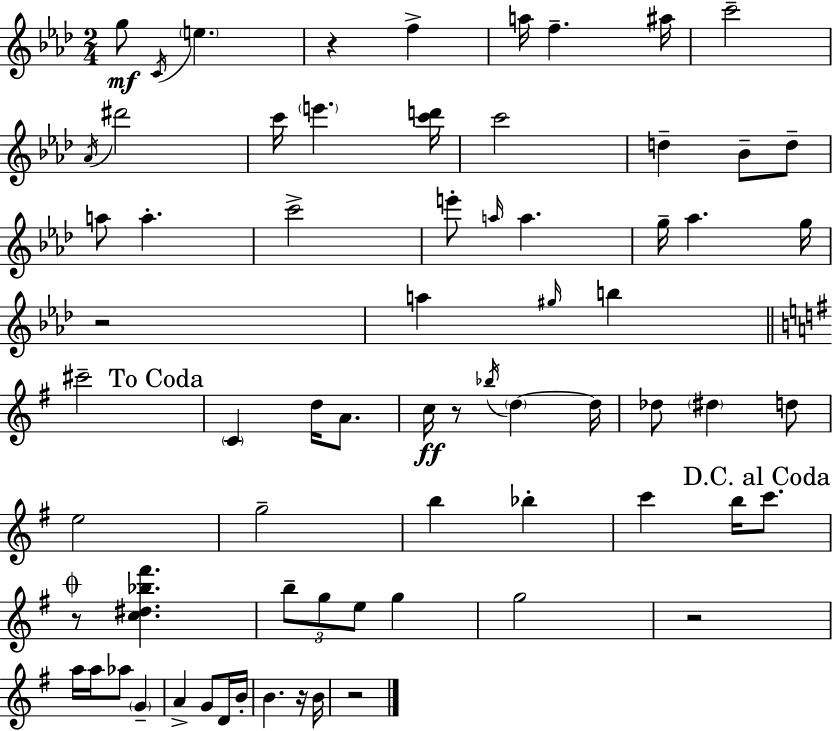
G5/e {C4/s} E5/q. R/q F5/q A5/s F5/q. A#5/s C6/h {Ab4/s} D#6/h C6/s E6/q. [C6,D6]/s C6/h D5/q Bb4/e D5/e A5/e A5/q. C6/h E6/e {A5/s} A5/q. G5/s Ab5/q. G5/s R/h A5/q {G#5/s} B5/q C#6/h C4/q D5/s A4/e. C5/s R/e {Bb5/s} D5/q D5/s Db5/e D#5/q D5/e E5/h G5/h B5/q Bb5/q C6/q B5/s C6/e. R/e [C5,D#5,Bb5,F#6]/q. 3(B5/e G5/e E5/e) G5/q G5/h R/h A5/s A5/s Ab5/e G4/q A4/q G4/e D4/s B4/s B4/q. R/s B4/s R/h